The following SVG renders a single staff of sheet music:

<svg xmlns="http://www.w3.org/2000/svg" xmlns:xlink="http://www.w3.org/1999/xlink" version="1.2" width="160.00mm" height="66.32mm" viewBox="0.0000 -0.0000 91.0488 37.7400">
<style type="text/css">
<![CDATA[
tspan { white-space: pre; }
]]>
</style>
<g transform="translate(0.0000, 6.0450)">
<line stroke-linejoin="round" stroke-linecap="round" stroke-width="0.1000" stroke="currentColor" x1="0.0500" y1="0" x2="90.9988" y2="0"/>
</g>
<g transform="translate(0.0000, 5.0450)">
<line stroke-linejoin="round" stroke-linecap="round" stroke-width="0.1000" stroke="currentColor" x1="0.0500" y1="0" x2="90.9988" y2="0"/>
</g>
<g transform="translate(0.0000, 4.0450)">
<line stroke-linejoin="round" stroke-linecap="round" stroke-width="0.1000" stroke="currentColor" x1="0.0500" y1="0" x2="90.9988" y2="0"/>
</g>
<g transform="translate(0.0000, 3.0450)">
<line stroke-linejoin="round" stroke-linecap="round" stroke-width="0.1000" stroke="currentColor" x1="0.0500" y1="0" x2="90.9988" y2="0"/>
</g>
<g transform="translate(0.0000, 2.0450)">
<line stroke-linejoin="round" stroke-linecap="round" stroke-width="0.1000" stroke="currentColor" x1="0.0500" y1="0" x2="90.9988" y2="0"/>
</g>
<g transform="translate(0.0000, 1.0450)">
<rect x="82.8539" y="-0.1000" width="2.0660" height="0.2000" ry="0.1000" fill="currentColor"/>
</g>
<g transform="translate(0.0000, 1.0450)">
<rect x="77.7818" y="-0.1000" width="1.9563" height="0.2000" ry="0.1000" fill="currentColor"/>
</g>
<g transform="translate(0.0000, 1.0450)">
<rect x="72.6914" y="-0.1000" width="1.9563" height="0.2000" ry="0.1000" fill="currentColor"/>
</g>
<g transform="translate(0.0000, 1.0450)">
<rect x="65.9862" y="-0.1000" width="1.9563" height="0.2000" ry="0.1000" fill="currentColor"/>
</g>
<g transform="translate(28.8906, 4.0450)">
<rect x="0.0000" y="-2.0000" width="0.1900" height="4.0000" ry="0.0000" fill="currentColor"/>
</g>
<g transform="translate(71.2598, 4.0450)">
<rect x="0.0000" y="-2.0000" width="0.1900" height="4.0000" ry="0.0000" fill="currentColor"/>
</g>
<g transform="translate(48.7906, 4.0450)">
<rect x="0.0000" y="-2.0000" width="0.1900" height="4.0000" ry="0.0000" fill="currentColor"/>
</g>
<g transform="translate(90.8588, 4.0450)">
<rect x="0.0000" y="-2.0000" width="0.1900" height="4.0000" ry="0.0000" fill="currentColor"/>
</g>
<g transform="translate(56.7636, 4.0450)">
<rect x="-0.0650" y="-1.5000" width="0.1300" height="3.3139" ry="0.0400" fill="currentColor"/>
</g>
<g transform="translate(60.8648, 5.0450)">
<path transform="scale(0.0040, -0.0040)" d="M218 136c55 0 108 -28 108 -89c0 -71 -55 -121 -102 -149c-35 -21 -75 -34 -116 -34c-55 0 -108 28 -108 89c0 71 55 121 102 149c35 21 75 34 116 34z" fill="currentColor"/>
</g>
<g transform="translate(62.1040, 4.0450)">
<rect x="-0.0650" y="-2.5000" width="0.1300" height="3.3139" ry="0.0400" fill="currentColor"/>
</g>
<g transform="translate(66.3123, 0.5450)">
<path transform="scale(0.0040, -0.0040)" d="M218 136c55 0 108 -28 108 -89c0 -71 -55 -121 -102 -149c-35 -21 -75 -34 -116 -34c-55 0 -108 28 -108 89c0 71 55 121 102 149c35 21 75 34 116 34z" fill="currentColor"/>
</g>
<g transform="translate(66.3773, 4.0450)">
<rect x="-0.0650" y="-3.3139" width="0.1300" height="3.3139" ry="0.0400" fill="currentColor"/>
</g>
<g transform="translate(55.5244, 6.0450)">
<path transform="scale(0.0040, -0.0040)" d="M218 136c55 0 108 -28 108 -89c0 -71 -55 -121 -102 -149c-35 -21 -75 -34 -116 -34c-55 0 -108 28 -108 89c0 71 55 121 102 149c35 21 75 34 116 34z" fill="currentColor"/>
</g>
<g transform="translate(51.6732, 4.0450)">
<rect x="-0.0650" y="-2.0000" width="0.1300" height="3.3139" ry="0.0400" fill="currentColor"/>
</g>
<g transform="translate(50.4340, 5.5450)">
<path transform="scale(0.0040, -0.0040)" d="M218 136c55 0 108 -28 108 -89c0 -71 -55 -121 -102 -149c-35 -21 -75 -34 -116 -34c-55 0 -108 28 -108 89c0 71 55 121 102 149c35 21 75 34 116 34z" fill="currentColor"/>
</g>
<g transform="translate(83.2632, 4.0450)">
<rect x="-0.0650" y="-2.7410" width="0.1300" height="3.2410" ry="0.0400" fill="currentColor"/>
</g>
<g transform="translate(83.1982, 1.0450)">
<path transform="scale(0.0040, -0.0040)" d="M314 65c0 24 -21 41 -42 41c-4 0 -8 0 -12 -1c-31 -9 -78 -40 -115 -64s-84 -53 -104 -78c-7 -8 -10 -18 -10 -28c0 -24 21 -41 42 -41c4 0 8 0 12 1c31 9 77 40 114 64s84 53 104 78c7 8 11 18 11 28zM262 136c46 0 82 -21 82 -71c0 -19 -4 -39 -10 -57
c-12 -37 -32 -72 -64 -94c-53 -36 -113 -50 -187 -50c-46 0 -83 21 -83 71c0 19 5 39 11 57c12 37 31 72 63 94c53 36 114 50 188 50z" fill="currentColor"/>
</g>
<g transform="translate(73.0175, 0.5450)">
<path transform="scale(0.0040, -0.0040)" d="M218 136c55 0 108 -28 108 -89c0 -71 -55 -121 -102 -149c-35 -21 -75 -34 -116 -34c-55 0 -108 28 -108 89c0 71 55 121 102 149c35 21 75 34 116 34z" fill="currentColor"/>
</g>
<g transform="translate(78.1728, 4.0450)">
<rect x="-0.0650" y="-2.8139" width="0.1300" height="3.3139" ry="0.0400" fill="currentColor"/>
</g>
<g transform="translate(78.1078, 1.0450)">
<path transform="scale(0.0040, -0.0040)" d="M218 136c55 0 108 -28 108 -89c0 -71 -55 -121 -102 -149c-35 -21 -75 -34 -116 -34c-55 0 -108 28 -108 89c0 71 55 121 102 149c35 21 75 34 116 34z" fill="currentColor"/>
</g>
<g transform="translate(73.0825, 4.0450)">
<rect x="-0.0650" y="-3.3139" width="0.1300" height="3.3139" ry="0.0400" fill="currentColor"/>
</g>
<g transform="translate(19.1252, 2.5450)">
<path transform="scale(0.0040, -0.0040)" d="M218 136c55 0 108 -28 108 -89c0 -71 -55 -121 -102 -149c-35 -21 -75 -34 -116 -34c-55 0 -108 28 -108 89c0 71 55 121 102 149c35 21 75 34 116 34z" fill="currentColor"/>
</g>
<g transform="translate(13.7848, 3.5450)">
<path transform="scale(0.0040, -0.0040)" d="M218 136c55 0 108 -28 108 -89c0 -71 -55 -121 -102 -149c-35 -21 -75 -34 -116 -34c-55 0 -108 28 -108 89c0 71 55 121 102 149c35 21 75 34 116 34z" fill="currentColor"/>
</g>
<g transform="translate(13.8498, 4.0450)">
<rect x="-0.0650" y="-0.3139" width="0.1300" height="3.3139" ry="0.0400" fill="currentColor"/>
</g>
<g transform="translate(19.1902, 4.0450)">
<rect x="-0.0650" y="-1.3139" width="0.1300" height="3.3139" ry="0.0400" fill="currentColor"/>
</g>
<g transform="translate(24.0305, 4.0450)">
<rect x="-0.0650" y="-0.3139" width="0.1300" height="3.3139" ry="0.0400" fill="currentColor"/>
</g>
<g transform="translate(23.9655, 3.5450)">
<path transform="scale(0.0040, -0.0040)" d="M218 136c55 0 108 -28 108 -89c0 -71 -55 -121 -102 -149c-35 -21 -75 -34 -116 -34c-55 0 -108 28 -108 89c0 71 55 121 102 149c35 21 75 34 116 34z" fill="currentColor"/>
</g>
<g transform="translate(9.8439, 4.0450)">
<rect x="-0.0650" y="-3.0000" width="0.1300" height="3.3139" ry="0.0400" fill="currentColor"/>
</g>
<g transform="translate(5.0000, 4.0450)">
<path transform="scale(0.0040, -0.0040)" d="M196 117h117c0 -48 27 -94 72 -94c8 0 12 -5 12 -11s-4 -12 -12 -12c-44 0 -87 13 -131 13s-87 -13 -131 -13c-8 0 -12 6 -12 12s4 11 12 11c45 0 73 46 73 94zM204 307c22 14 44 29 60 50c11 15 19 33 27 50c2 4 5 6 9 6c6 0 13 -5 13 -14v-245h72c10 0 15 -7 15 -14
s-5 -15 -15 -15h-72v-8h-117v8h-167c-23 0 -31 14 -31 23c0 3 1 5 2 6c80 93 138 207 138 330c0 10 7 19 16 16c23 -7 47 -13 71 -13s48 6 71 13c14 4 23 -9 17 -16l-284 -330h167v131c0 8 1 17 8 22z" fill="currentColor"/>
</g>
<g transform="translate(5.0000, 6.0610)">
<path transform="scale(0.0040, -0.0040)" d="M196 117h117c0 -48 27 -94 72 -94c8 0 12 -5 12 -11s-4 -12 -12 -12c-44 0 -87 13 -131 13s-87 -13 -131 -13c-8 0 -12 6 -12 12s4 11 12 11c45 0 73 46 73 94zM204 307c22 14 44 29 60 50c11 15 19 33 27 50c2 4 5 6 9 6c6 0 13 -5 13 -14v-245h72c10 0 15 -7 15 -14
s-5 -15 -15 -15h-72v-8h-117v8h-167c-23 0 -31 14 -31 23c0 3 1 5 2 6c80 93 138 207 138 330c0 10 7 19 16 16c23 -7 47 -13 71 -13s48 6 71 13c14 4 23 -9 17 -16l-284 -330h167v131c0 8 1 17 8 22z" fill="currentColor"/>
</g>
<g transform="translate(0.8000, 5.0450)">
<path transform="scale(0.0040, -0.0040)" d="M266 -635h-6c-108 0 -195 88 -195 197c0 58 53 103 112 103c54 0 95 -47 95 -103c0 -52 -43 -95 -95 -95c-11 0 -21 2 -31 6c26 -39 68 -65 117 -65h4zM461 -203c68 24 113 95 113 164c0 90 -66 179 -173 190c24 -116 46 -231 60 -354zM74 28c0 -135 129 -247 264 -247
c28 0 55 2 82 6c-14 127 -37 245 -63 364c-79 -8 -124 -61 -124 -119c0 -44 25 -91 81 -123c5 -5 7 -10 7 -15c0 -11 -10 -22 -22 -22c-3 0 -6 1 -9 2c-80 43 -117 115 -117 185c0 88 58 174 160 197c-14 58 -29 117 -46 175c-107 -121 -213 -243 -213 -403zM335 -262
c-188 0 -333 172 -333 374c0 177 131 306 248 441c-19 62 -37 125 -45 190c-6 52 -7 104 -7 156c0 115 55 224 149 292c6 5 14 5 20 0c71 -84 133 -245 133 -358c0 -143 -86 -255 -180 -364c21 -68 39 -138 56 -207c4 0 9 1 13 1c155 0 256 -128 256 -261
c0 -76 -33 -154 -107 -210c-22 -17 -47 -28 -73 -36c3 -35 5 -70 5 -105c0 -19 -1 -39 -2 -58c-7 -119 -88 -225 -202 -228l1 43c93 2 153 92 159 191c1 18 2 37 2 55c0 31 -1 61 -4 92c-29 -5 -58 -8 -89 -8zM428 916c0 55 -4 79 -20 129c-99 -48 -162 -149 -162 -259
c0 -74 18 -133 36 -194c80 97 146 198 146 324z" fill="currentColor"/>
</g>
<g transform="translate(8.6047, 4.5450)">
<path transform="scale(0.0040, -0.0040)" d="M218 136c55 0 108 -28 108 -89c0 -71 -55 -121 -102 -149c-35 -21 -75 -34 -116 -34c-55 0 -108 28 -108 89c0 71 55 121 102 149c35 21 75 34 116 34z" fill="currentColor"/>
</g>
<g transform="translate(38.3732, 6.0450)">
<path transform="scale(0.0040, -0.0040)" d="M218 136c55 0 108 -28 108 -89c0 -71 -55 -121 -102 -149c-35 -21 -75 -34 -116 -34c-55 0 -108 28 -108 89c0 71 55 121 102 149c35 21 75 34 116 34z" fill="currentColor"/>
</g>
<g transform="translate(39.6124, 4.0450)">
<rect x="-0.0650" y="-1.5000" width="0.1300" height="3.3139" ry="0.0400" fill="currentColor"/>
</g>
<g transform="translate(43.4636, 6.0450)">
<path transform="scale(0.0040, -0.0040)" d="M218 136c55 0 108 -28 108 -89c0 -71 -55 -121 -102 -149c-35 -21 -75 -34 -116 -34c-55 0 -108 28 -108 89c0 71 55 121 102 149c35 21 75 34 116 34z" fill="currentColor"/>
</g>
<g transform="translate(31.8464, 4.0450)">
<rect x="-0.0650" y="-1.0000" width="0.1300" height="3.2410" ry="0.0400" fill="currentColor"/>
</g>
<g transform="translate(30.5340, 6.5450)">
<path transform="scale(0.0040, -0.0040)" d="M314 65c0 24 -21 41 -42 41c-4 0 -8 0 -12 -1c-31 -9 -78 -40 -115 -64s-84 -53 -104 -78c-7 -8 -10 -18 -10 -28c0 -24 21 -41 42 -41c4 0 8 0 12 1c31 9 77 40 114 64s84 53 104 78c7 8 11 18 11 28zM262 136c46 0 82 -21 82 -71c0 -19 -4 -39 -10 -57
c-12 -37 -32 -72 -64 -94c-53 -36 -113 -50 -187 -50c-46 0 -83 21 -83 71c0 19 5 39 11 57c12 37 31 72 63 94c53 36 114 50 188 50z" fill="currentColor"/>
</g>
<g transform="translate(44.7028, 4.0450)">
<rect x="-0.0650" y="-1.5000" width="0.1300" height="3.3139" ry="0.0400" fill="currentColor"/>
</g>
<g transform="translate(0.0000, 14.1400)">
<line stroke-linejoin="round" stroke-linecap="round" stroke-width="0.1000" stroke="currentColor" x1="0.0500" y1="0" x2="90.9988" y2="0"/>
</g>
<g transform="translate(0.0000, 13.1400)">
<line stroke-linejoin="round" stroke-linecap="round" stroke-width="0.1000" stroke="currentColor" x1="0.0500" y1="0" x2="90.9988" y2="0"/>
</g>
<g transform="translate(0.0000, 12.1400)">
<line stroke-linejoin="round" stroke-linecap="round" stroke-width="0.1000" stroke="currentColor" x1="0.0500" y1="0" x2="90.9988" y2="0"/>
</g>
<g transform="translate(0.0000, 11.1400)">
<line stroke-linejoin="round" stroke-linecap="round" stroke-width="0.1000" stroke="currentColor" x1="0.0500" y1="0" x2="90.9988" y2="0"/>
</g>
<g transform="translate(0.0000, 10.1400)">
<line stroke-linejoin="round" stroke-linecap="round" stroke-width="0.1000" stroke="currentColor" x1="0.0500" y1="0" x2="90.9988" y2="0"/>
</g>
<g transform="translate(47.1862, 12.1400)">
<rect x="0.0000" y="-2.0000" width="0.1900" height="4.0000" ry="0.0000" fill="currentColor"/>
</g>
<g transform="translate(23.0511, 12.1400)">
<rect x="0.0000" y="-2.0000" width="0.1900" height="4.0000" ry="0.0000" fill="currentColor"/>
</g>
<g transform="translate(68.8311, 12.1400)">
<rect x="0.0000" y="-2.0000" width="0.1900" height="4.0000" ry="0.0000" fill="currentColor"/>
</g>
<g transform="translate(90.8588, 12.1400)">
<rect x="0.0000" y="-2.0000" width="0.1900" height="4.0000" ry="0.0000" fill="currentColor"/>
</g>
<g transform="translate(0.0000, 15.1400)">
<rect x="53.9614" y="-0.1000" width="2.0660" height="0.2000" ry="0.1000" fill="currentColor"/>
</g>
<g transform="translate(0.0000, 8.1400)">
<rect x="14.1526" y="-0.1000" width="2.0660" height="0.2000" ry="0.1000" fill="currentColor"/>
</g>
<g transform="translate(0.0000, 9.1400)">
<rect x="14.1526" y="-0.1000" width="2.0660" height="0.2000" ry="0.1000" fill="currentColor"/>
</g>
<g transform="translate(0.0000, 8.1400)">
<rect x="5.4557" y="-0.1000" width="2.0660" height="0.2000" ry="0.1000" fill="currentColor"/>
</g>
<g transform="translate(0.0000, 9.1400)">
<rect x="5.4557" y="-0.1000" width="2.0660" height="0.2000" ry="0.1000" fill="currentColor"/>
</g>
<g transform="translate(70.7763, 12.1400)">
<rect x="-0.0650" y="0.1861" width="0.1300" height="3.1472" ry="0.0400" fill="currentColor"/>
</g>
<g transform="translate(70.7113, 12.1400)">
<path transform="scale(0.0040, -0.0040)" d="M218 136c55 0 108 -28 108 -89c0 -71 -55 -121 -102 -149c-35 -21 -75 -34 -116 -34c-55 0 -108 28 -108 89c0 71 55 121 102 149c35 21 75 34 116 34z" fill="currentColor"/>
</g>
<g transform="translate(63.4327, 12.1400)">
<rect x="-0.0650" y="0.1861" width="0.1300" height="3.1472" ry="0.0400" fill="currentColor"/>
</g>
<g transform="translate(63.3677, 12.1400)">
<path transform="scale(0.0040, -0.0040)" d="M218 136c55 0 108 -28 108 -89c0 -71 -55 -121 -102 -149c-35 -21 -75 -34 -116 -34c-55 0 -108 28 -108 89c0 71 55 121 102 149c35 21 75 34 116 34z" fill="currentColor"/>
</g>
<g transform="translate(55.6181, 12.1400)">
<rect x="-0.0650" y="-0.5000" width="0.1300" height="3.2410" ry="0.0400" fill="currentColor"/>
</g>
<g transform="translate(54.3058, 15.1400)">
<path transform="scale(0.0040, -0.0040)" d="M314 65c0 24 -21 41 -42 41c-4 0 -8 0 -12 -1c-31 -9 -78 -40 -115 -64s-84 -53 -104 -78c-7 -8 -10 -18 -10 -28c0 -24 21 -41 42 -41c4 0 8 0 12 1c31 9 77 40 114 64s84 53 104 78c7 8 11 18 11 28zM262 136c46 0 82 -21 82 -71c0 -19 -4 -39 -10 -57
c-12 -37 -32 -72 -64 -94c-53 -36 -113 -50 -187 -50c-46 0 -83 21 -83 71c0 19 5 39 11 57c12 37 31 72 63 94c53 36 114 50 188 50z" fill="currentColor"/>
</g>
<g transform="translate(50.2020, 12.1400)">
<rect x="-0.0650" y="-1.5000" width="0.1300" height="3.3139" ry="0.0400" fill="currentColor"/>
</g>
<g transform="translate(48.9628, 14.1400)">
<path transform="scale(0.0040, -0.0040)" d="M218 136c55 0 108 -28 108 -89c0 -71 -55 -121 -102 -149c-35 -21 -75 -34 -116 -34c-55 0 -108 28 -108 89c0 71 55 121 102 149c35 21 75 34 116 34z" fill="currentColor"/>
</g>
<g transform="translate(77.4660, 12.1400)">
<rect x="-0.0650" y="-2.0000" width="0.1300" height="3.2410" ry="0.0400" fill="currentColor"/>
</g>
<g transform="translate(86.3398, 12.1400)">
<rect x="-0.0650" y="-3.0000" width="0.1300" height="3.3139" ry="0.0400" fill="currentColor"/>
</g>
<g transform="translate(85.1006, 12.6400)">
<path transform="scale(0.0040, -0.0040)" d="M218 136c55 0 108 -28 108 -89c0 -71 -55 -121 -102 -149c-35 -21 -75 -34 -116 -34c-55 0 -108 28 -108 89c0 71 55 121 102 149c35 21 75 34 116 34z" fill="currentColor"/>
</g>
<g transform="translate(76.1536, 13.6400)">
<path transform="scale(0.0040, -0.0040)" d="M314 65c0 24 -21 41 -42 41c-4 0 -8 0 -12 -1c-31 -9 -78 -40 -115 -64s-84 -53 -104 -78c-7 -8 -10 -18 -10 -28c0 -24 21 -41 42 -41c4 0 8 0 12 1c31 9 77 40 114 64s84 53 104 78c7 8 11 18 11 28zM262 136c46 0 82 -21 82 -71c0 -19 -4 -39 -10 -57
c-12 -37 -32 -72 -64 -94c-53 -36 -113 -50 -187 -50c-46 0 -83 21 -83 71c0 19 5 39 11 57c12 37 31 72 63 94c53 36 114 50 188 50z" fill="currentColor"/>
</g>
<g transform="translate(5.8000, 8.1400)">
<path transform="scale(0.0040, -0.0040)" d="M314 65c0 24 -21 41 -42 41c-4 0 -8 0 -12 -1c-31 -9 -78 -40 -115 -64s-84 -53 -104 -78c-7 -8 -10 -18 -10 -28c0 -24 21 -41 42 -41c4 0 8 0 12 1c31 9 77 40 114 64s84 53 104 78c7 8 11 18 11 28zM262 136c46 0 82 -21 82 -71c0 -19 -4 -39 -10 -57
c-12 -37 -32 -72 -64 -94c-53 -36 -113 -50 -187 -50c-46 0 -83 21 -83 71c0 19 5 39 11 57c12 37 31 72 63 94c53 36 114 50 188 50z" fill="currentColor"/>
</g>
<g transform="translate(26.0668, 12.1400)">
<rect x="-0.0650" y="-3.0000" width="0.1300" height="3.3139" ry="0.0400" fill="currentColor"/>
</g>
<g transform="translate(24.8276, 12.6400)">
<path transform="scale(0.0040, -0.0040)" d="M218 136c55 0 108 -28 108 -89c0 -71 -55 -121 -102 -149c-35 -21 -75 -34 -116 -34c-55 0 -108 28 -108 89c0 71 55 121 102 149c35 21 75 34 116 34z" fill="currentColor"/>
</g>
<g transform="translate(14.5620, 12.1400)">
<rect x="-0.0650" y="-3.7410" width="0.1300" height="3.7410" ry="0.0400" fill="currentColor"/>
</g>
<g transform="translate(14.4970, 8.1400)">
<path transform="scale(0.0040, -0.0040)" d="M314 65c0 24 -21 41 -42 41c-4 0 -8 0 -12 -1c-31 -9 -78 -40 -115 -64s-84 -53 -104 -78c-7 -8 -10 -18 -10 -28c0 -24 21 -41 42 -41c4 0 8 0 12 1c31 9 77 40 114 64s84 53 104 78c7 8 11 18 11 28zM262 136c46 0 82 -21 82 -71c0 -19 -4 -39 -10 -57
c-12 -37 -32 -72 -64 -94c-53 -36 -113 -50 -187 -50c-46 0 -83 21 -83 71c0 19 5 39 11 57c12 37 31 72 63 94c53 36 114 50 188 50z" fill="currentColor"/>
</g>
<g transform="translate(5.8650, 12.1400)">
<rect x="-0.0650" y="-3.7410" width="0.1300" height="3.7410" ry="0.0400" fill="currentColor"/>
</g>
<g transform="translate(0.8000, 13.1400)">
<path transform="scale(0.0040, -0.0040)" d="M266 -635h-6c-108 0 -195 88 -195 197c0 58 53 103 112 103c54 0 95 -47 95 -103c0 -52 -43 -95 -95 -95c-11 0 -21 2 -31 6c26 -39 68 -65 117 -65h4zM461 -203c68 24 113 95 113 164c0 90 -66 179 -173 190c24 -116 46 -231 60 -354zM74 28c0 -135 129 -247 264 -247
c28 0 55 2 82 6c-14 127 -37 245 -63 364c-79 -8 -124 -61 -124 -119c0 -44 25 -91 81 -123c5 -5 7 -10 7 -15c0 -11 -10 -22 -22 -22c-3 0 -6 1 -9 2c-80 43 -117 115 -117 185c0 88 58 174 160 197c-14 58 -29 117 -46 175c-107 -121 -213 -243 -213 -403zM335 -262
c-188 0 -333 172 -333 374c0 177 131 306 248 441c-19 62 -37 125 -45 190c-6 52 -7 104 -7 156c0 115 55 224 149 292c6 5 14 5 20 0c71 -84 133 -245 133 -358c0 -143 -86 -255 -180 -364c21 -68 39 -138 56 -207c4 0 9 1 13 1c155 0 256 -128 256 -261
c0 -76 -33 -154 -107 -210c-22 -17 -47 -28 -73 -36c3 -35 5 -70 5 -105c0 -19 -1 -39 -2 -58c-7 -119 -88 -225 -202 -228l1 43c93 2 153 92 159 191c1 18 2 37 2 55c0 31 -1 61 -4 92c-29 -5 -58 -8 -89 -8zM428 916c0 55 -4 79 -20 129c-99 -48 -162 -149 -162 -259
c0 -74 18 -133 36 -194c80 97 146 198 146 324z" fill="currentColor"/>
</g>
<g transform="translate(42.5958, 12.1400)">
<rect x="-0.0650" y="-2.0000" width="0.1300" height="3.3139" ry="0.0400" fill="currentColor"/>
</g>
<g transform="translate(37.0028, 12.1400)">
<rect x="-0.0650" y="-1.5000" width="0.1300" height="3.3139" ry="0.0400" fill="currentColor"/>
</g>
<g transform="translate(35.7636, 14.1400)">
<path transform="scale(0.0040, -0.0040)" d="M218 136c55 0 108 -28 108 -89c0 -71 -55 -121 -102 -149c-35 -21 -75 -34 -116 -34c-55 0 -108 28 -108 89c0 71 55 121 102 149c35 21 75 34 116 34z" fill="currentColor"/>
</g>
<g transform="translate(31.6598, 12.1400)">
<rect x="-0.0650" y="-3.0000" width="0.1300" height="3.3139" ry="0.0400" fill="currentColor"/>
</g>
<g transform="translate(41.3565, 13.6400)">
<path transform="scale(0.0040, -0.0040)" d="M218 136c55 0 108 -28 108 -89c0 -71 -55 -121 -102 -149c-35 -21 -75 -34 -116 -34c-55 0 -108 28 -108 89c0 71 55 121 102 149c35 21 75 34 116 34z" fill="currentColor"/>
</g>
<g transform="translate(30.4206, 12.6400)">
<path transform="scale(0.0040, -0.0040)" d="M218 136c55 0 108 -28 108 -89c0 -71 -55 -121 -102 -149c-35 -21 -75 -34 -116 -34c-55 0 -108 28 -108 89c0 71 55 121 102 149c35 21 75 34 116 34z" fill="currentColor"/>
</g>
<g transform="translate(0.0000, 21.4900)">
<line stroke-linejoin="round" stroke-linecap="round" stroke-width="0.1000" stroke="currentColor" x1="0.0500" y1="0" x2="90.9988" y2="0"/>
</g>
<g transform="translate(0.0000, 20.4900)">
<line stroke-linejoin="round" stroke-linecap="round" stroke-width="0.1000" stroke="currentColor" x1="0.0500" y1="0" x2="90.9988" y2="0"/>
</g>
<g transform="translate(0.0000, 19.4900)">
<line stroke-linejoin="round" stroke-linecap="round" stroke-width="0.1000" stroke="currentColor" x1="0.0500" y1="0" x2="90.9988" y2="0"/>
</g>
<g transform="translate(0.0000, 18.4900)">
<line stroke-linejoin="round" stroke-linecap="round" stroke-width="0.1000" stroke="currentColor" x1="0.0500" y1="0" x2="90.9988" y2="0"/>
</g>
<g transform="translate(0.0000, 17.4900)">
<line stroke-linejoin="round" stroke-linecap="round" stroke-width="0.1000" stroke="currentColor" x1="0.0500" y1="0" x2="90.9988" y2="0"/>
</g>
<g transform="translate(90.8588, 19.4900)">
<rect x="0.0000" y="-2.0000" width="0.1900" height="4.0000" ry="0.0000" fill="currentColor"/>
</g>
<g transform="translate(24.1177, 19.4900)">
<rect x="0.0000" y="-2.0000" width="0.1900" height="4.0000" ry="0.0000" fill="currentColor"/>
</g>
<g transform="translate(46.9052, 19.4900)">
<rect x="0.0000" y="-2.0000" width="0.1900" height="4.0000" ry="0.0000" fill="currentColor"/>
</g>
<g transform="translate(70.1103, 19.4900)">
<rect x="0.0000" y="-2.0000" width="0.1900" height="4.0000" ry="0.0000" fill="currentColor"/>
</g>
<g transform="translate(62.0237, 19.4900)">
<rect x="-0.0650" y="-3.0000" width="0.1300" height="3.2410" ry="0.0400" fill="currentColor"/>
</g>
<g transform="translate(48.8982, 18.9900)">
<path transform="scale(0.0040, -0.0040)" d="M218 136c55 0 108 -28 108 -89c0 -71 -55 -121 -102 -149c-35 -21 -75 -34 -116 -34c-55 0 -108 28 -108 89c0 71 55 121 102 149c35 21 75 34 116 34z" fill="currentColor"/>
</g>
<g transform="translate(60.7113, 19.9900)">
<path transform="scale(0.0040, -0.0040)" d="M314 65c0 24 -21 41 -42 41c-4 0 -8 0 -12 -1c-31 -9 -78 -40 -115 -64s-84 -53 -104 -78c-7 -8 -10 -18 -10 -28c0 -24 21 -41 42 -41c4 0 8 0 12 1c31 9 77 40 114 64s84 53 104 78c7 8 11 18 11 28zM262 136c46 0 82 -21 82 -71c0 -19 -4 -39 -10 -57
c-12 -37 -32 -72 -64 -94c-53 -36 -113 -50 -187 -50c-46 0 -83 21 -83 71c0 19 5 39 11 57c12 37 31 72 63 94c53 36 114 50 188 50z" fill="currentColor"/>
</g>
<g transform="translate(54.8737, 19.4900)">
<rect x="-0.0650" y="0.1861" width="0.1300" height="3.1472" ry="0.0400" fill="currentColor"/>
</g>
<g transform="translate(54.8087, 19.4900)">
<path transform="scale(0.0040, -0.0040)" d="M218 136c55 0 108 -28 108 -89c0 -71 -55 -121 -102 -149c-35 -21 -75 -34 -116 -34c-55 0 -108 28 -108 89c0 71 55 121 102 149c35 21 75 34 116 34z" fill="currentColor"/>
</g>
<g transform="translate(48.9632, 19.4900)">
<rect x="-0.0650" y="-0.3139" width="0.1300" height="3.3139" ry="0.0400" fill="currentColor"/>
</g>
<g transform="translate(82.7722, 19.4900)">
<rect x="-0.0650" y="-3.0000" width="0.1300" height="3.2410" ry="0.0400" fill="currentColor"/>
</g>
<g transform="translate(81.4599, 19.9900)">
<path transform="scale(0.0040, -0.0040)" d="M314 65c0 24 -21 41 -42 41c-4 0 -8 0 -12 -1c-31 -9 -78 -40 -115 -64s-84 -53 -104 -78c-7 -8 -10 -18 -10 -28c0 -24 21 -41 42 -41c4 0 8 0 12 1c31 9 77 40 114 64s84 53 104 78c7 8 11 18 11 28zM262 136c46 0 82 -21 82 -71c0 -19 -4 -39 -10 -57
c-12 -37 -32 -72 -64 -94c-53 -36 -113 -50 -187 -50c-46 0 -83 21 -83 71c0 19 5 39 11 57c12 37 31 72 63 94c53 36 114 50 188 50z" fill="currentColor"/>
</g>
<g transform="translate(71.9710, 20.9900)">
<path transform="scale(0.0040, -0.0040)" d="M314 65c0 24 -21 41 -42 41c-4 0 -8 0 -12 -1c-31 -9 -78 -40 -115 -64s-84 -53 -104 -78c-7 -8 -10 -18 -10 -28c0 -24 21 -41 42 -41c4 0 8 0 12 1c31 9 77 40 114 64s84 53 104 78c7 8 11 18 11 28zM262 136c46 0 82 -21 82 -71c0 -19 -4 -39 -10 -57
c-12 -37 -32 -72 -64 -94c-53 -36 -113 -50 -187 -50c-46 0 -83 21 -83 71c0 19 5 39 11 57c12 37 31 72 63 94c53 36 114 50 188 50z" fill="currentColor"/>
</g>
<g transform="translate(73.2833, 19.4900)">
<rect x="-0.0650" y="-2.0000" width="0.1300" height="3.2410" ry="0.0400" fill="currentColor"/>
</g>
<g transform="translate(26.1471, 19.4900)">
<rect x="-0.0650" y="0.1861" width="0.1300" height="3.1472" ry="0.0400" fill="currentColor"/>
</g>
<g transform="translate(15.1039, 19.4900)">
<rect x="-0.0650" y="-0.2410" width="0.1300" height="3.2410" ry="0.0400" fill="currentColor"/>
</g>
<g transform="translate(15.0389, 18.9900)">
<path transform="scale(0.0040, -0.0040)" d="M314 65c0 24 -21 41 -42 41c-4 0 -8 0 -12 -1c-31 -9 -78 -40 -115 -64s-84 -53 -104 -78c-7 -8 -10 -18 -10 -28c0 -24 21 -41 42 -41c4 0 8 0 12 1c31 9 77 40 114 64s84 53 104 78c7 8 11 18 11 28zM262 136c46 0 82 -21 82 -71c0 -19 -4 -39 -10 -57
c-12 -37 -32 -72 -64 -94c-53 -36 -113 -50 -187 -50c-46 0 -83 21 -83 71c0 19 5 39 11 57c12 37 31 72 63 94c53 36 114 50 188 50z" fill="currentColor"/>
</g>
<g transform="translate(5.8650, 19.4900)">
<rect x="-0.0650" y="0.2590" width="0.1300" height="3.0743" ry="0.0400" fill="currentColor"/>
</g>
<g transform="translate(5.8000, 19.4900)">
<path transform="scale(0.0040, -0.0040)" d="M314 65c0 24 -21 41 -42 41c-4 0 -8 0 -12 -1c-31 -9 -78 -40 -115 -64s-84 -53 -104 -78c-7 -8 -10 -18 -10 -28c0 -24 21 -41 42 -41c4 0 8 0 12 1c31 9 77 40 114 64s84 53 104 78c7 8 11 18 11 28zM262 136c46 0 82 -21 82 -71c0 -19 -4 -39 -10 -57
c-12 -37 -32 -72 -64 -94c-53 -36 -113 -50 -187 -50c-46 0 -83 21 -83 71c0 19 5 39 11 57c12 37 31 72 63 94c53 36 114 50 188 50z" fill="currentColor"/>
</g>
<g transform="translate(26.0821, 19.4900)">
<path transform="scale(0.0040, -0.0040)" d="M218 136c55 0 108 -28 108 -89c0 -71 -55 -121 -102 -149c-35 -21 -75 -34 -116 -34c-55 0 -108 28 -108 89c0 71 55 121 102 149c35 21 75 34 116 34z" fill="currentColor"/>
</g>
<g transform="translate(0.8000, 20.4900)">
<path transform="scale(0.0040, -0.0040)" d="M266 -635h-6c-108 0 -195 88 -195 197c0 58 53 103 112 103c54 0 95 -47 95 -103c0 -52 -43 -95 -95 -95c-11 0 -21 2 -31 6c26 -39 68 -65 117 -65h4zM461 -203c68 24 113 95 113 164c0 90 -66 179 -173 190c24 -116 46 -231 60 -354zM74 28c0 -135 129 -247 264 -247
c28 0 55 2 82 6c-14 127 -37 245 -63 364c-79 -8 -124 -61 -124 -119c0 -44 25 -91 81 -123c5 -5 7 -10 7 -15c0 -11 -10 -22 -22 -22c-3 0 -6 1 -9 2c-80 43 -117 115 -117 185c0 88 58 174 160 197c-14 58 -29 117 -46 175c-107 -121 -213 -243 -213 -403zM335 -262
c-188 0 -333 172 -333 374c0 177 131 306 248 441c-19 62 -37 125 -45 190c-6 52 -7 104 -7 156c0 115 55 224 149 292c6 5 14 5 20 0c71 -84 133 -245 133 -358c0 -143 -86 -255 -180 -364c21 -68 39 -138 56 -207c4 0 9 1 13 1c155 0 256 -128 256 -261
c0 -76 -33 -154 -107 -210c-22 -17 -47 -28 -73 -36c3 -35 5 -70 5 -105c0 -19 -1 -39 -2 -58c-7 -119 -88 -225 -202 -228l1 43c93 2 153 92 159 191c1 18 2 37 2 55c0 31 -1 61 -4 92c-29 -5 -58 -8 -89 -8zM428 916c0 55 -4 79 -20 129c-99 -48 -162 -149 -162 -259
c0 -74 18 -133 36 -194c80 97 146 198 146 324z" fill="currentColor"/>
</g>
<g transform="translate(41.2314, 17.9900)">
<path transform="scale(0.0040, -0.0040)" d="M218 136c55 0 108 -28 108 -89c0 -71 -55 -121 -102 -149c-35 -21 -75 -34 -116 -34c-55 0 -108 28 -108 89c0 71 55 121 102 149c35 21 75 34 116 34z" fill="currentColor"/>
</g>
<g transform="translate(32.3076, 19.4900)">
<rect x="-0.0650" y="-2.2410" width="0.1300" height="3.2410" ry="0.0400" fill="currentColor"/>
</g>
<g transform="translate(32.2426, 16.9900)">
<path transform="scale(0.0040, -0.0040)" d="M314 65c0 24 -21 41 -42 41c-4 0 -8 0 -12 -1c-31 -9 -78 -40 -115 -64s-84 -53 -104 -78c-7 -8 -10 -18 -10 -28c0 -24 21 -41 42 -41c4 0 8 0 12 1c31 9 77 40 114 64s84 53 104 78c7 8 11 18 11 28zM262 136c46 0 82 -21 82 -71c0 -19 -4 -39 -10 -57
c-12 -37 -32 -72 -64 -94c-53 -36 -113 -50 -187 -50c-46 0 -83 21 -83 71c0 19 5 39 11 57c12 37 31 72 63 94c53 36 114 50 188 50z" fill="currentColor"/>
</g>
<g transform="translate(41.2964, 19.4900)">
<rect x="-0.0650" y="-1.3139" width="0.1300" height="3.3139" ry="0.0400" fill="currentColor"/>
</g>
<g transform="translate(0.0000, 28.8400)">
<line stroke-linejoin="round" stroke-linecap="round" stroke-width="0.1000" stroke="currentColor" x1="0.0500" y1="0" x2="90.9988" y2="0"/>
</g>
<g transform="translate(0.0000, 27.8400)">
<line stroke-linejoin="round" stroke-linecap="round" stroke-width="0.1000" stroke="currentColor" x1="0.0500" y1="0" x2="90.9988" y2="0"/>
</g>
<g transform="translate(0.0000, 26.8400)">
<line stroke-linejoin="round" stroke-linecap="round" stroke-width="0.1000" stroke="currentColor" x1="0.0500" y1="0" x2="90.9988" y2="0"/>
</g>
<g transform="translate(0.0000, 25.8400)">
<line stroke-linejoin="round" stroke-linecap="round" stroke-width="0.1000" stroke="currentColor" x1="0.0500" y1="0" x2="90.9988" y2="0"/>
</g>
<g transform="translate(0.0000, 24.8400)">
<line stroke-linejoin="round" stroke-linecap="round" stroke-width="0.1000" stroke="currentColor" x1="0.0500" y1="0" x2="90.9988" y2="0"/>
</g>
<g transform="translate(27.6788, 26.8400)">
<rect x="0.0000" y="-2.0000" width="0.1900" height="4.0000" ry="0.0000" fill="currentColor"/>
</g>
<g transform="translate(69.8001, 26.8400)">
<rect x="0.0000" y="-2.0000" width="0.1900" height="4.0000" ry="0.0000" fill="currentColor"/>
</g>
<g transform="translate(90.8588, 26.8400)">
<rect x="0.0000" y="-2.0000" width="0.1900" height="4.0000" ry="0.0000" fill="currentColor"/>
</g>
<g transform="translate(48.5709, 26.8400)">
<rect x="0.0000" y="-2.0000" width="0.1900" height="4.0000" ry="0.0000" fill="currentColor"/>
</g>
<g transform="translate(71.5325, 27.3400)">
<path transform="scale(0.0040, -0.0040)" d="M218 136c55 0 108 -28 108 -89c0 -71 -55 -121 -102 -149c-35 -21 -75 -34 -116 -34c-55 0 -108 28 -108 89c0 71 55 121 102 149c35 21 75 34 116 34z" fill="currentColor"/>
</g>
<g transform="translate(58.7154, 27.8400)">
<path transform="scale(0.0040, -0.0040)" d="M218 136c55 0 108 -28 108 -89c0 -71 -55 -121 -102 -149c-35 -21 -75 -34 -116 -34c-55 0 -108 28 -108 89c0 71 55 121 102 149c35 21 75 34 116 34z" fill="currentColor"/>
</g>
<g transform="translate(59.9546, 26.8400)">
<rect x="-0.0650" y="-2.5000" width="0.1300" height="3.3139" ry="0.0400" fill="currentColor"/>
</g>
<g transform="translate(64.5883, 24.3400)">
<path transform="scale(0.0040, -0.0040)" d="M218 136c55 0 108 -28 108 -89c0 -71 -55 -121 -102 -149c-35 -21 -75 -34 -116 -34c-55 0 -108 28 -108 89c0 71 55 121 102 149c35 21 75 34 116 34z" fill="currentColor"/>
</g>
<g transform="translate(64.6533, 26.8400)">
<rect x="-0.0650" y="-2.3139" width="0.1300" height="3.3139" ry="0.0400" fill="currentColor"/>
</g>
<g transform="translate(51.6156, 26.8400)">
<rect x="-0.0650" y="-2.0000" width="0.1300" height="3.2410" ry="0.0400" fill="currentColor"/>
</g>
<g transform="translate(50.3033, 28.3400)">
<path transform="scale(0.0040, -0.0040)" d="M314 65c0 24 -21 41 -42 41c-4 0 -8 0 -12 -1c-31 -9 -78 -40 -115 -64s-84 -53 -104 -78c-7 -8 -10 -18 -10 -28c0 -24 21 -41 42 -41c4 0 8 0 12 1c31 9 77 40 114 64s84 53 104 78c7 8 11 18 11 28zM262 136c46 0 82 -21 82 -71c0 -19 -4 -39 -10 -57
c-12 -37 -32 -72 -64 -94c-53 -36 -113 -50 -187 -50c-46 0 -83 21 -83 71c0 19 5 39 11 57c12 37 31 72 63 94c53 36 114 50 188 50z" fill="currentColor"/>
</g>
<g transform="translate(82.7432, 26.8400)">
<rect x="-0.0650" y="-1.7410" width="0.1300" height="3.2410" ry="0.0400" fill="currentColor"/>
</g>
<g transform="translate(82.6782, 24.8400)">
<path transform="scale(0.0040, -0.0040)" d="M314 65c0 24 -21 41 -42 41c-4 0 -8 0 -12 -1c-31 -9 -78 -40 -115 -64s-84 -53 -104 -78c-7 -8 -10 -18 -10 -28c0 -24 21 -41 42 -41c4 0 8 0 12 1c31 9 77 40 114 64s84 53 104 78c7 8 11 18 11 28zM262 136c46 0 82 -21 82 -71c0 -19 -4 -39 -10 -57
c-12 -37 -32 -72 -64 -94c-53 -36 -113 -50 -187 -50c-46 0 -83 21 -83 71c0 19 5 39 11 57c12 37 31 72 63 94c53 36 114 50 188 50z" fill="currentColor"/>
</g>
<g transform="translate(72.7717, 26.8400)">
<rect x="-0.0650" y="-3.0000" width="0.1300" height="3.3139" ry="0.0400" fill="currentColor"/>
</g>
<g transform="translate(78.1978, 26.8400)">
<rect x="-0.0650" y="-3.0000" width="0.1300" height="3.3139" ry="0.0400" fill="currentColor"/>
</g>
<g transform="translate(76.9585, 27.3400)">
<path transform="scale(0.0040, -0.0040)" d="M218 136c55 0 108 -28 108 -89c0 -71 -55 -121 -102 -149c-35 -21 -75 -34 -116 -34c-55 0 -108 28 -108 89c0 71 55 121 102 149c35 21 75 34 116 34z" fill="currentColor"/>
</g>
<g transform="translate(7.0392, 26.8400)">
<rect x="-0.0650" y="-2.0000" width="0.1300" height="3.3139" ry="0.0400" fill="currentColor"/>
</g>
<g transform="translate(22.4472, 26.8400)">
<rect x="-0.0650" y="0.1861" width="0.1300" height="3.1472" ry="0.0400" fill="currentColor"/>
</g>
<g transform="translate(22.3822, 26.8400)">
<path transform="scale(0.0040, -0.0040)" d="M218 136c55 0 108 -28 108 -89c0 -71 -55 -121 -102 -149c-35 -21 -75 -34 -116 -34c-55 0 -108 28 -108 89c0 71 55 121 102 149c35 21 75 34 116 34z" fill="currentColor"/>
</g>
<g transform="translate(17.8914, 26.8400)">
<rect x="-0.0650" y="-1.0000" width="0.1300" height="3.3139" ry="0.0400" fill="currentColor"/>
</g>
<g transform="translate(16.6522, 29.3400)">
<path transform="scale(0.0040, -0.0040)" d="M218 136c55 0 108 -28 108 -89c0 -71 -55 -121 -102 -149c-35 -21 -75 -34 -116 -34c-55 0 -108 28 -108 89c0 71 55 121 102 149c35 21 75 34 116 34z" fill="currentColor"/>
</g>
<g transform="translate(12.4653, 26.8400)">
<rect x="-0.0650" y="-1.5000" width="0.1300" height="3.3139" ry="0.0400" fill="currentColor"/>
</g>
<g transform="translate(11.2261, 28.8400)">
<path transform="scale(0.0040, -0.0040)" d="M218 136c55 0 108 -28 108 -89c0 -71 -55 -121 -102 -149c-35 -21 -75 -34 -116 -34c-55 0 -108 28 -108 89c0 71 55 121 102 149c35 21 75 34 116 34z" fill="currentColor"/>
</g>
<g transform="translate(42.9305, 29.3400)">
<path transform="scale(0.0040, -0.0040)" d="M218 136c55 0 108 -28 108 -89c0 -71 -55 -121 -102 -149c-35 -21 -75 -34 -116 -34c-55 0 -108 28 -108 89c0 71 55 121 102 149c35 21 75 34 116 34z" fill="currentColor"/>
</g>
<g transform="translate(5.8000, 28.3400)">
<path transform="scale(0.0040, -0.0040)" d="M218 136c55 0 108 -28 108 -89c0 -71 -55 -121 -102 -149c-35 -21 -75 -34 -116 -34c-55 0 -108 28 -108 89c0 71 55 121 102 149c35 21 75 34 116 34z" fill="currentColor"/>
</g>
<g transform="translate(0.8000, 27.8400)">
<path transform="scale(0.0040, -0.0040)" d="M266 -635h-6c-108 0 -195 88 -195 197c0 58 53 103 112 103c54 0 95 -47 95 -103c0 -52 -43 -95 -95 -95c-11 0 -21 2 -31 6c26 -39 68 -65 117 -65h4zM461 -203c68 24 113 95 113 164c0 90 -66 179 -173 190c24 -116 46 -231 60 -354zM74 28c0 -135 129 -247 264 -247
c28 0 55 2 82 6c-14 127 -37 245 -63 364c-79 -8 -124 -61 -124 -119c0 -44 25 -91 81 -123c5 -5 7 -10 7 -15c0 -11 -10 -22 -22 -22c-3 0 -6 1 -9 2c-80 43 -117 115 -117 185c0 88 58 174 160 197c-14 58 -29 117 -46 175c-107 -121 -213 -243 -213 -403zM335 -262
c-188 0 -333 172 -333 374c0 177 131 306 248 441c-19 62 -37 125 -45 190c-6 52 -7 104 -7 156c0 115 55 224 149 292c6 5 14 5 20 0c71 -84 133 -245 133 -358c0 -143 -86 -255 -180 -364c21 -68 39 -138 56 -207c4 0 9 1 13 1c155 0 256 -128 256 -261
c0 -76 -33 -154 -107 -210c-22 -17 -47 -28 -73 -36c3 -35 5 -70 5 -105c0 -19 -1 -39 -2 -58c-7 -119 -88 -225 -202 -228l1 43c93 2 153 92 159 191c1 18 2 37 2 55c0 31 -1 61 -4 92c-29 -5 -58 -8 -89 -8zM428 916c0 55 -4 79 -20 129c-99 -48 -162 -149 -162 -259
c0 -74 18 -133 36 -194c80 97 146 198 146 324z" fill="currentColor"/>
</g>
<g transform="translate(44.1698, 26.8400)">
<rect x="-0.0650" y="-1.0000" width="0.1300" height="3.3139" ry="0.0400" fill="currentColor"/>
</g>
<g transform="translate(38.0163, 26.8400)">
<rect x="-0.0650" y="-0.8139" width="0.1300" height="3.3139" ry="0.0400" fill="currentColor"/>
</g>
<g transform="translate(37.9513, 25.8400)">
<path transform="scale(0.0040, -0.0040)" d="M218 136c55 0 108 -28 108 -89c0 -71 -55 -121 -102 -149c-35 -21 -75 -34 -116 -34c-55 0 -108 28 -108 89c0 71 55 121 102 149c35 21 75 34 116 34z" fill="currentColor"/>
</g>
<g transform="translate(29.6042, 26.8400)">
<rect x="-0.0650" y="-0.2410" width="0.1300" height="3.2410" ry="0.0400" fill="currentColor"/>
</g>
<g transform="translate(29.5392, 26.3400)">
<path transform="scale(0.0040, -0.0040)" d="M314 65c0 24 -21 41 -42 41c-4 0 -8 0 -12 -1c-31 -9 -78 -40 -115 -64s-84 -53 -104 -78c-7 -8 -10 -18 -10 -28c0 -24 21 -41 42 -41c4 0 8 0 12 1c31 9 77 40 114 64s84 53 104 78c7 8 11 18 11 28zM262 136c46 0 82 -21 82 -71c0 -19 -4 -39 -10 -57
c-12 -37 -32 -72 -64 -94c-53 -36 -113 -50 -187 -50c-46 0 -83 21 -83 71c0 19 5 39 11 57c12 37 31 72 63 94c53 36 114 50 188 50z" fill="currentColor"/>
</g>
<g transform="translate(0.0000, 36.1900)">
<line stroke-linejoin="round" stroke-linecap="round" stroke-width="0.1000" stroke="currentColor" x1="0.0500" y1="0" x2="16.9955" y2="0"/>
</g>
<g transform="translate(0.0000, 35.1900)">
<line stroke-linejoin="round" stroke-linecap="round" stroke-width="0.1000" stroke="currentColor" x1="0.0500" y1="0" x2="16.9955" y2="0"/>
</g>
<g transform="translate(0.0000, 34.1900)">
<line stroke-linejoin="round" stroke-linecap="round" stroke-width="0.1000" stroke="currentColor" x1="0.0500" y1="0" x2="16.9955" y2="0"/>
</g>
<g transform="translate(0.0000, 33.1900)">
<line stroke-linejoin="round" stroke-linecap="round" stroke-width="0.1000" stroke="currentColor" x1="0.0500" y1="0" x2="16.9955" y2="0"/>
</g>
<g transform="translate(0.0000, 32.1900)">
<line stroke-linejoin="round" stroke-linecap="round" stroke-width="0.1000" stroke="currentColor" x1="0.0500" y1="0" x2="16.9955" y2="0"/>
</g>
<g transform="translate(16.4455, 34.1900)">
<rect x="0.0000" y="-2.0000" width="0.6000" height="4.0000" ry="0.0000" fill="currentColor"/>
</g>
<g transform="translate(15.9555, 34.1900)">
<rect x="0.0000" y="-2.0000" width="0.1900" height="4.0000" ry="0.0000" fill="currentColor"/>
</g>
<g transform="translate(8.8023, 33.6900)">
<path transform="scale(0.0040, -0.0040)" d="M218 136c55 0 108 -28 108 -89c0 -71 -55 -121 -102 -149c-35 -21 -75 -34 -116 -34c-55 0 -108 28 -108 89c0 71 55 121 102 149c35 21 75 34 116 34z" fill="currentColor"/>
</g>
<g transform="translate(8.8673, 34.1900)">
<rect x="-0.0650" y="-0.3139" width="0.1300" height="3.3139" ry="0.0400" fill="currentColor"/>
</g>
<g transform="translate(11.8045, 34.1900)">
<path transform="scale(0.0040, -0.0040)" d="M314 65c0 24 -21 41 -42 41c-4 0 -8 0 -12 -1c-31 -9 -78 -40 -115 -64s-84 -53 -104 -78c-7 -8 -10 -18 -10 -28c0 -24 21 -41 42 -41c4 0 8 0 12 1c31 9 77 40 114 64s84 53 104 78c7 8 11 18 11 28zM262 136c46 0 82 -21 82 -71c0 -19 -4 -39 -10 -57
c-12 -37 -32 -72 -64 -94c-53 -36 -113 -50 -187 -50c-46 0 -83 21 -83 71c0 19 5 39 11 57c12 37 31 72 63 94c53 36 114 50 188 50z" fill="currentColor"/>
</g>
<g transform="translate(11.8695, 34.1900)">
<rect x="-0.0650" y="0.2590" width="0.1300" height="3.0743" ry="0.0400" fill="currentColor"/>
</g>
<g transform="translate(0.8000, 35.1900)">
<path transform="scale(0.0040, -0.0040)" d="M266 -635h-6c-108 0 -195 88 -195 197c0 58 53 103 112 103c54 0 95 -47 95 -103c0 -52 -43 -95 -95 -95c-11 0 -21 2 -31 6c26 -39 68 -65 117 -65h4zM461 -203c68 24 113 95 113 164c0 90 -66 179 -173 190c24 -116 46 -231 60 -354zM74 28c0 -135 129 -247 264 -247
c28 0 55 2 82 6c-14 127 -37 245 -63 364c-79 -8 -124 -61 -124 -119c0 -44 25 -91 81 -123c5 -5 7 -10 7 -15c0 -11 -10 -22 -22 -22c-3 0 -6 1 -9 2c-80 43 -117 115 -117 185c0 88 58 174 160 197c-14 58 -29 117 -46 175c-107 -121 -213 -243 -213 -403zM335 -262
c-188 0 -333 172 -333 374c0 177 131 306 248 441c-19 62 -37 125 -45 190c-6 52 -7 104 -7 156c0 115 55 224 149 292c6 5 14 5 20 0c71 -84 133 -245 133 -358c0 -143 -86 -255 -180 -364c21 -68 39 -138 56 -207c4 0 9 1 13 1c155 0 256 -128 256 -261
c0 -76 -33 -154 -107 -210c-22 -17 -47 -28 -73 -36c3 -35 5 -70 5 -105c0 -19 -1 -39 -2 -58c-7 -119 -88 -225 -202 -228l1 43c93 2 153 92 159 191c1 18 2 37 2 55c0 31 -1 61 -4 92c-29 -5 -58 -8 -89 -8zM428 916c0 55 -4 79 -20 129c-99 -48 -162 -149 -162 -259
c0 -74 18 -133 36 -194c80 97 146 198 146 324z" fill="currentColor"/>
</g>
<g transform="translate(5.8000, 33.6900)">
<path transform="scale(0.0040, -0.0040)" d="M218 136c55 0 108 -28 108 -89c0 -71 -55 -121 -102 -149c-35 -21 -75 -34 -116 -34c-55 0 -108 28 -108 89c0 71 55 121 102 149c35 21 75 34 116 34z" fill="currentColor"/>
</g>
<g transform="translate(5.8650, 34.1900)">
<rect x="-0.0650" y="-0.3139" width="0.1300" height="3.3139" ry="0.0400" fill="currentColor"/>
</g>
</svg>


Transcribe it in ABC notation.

X:1
T:
M:4/4
L:1/8
K:C
A2 c2 e2 c2 | D4 E2 E2 | F2 E2 G2 b2 | b2 a2 a4 |
c'4 c'4 | A2 A2 E2 F2 | E2 C4 B2 | B2 F4 A2 |
B4 c4 | B2 g4 e2 | c2 B2 A4 | F4 A4 |
F2 E2 D2 B2 | c4 d2 D2 | F4 G2 g2 | A2 A2 f4 |
c2 c2 B4 |]